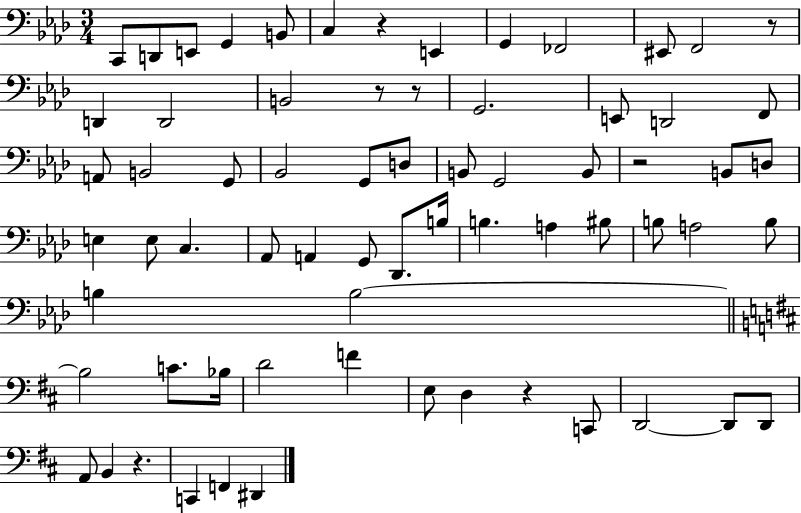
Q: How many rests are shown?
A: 7